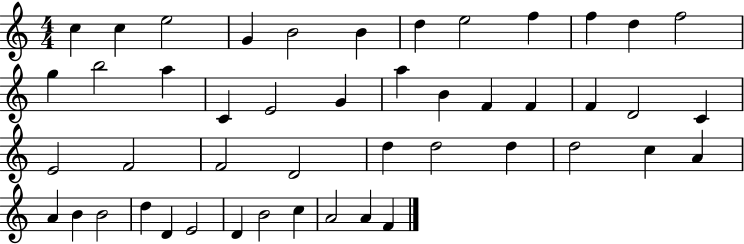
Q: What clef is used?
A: treble